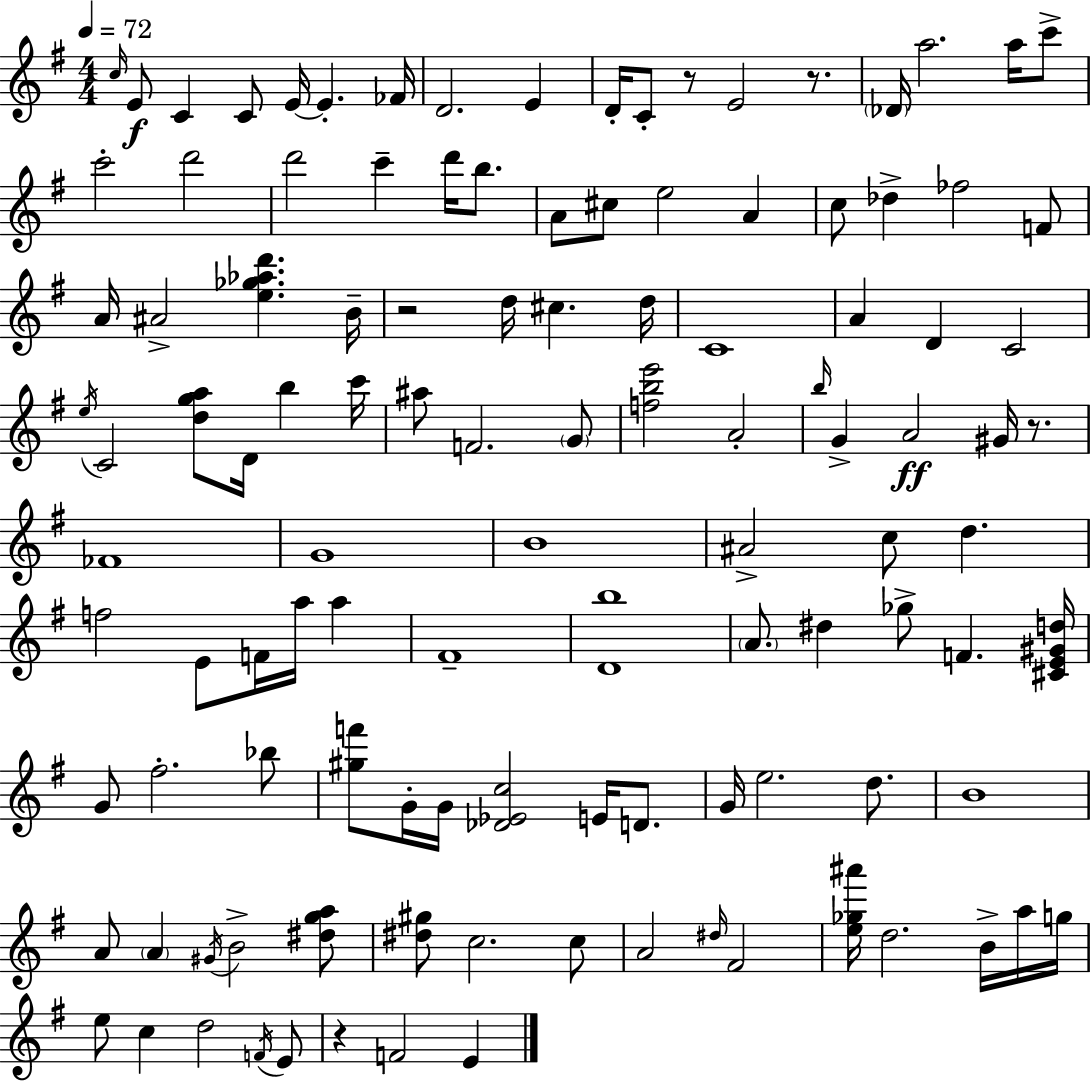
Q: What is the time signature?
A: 4/4